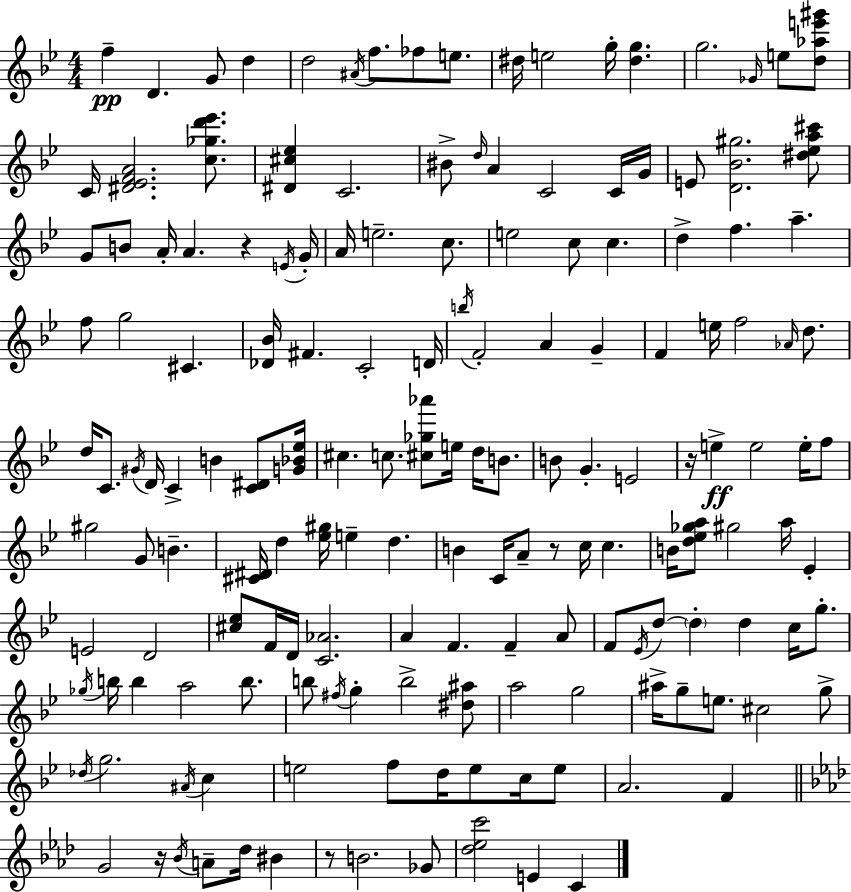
{
  \clef treble
  \numericTimeSignature
  \time 4/4
  \key g \minor
  f''4--\pp d'4. g'8 d''4 | d''2 \acciaccatura { ais'16 } f''8. fes''8 e''8. | dis''16 e''2 g''16-. <dis'' g''>4. | g''2. \grace { ges'16 } e''8 <d'' aes'' e''' gis'''>8 | \break c'16 <dis' ees' f' a'>2. <c'' ges'' d''' ees'''>8. | <dis' cis'' ees''>4 c'2. | bis'8-> \grace { d''16 } a'4 c'2 c'16 g'16 | e'8 <d' bes' gis''>2. <dis'' ees'' a'' cis'''>8 | \break g'8 b'8 a'16-. a'4. r4 \acciaccatura { e'16 } g'16-. | a'16 e''2.-- c''8. | e''2 c''8 c''4. | d''4-> f''4. a''4.-- | \break f''8 g''2 cis'4. | <des' bes'>16 fis'4. c'2-. d'16 | \acciaccatura { b''16 } f'2-. a'4 g'4-- | f'4 e''16 f''2 \grace { aes'16 } d''8. | \break d''16 c'8. \acciaccatura { gis'16 } d'16 c'4-> b'4 <c' dis'>8 <g' bes' ees''>16 | cis''4. c''8. <cis'' ges'' aes'''>8 e''16 d''16 b'8. | b'8 g'4.-. e'2 | r16 e''4->\ff e''2 e''16-. f''8 | \break gis''2 g'8 b'4.-- | <cis' dis'>16 d''4 <ees'' gis''>16 e''4-- d''4. | b'4 c'16 a'8-- r8 c''16 c''4. | b'16 <d'' ees'' ges'' a''>8 gis''2 a''16 ees'4-. | \break e'2 d'2 | <cis'' ees''>8 f'16 d'16 <c' aes'>2. | a'4 f'4. f'4-- a'8 | f'8 \acciaccatura { ees'16 } d''8~ \parenthesize d''4-. d''4 c''16 g''8.-. | \break \acciaccatura { ges''16 } b''16 b''4 a''2 b''8. | b''8 \acciaccatura { fis''16 } g''4-. b''2-> <dis'' ais''>8 | a''2 g''2 | ais''16-> g''8-- e''8. cis''2 g''8-> | \break \acciaccatura { des''16 } g''2. \acciaccatura { ais'16 } c''4 | e''2 f''8 d''16 e''8 c''16 e''8 | a'2. f'4 | \bar "||" \break \key aes \major g'2 r16 \acciaccatura { bes'16 } a'8-- des''16 bis'4 | r8 b'2. ges'8 | <des'' ees'' c'''>2 e'4 c'4 | \bar "|."
}